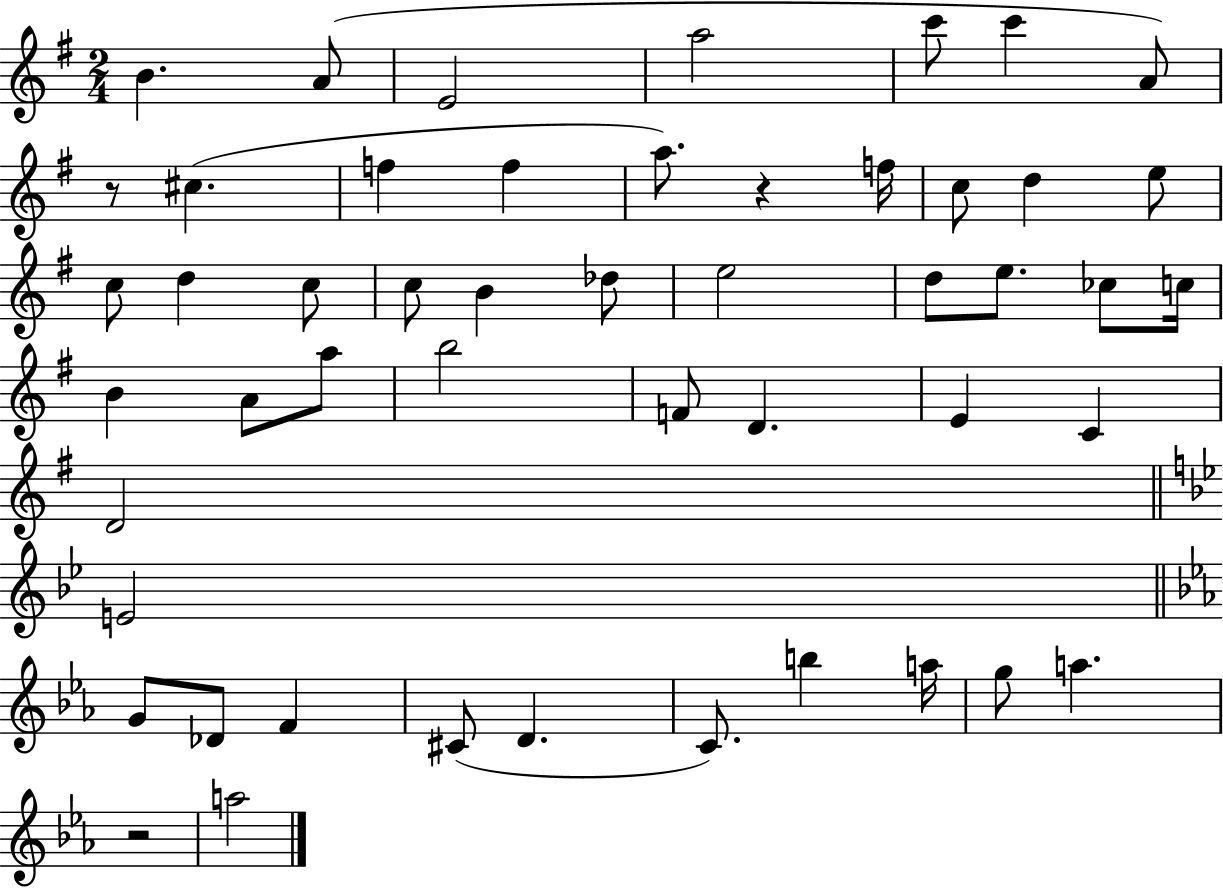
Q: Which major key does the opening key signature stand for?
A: G major